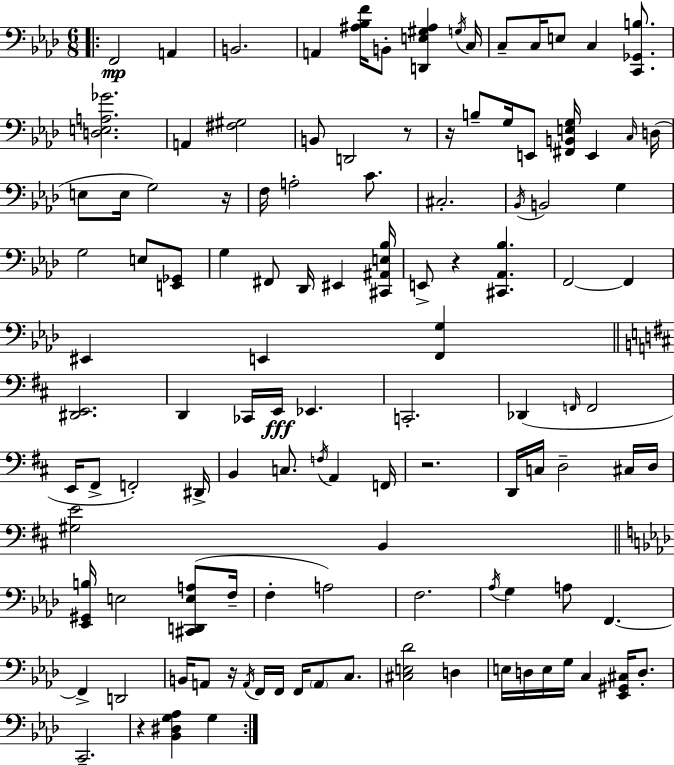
F2/h A2/q B2/h. A2/q [A#3,Bb3,F4]/s B2/e [D2,E3,G#3,A#3]/q {G3/s} C3/s C3/e C3/s E3/e C3/q [C2,Gb2,B3]/e. [D3,E3,A3,Gb4]/h. A2/q [F#3,G#3]/h B2/e D2/h R/e R/s B3/e G3/s E2/e [F#2,B2,E3,G3]/s E2/q {C3/s} D3/s E3/e E3/s G3/h R/s F3/s A3/h C4/e. C#3/h. {Bb2/s} B2/h G3/q G3/h E3/e [E2,Gb2]/e G3/q F#2/e Db2/s E#2/q [C#2,A#2,E3,Bb3]/s E2/e R/q [C#2,Ab2,Bb3]/q. F2/h F2/q E#2/q E2/q [F2,G3]/q [D#2,E2]/h. D2/q Cb2/s E2/s Eb2/q. C2/h. Db2/q {F2/s} F2/h E2/s F#2/e F2/h D#2/s B2/q C3/e. {F3/s} A2/q F2/s R/h. D2/s C3/s D3/h C#3/s D3/s [G#3,E4]/h B2/q [Eb2,G#2,B3]/s E3/h [C#2,D2,E3,A3]/e F3/s F3/q A3/h F3/h. {Ab3/s} G3/q A3/e F2/q. F2/q D2/h B2/s A2/e R/s {A2/s} F2/s F2/s F2/s A2/e C3/e. [C#3,E3,Db4]/h D3/q E3/s D3/s E3/s G3/s C3/q [Eb2,G#2,C#3]/s D3/e. C2/h. R/q [Bb2,D#3,G3,Ab3]/q G3/q